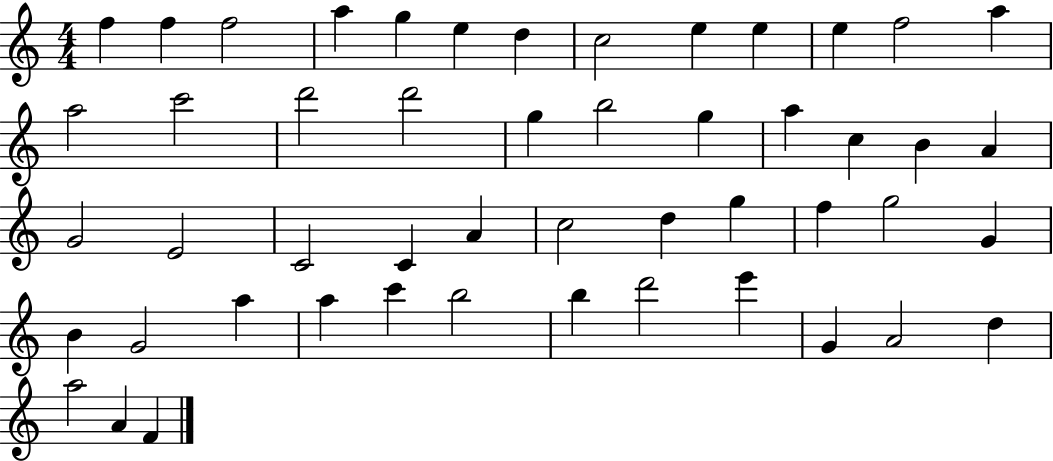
F5/q F5/q F5/h A5/q G5/q E5/q D5/q C5/h E5/q E5/q E5/q F5/h A5/q A5/h C6/h D6/h D6/h G5/q B5/h G5/q A5/q C5/q B4/q A4/q G4/h E4/h C4/h C4/q A4/q C5/h D5/q G5/q F5/q G5/h G4/q B4/q G4/h A5/q A5/q C6/q B5/h B5/q D6/h E6/q G4/q A4/h D5/q A5/h A4/q F4/q